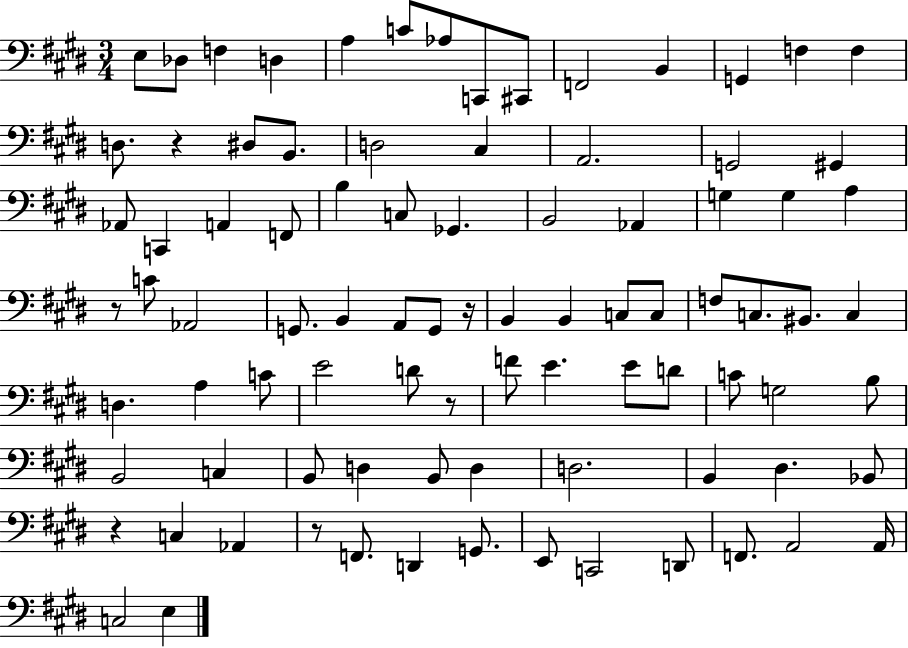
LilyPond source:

{
  \clef bass
  \numericTimeSignature
  \time 3/4
  \key e \major
  e8 des8 f4 d4 | a4 c'8 aes8 c,8 cis,8 | f,2 b,4 | g,4 f4 f4 | \break d8. r4 dis8 b,8. | d2 cis4 | a,2. | g,2 gis,4 | \break aes,8 c,4 a,4 f,8 | b4 c8 ges,4. | b,2 aes,4 | g4 g4 a4 | \break r8 c'8 aes,2 | g,8. b,4 a,8 g,8 r16 | b,4 b,4 c8 c8 | f8 c8. bis,8. c4 | \break d4. a4 c'8 | e'2 d'8 r8 | f'8 e'4. e'8 d'8 | c'8 g2 b8 | \break b,2 c4 | b,8 d4 b,8 d4 | d2. | b,4 dis4. bes,8 | \break r4 c4 aes,4 | r8 f,8. d,4 g,8. | e,8 c,2 d,8 | f,8. a,2 a,16 | \break c2 e4 | \bar "|."
}